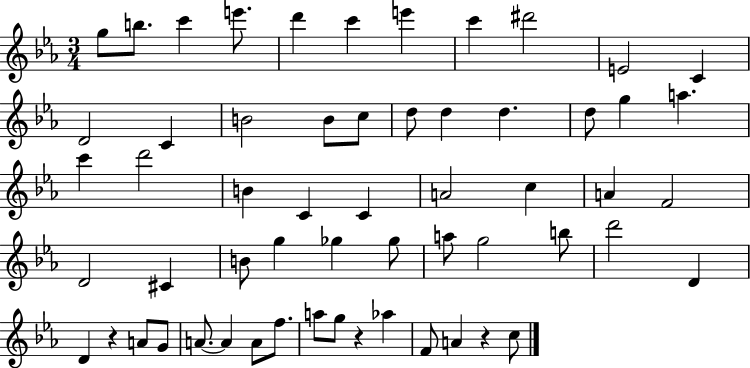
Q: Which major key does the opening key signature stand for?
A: Eb major